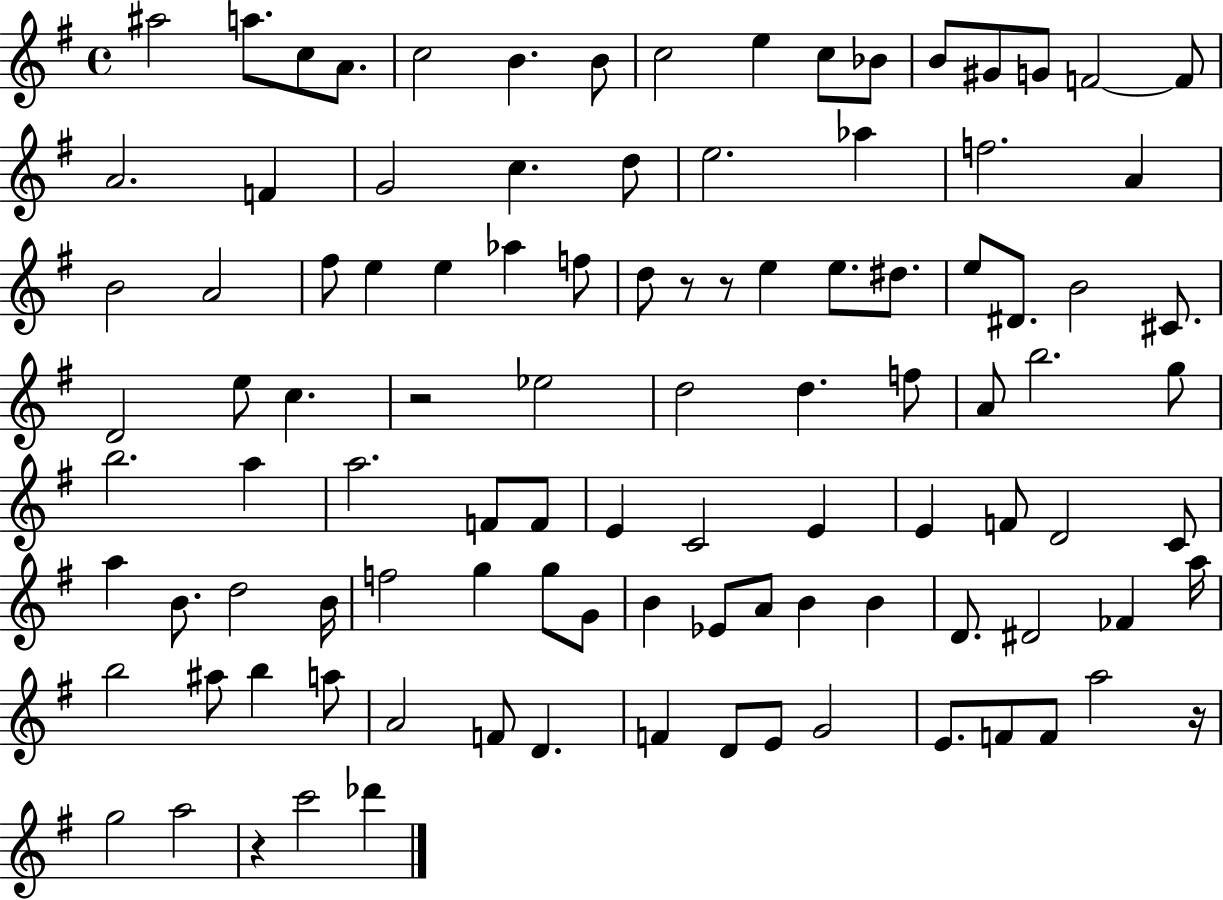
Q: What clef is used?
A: treble